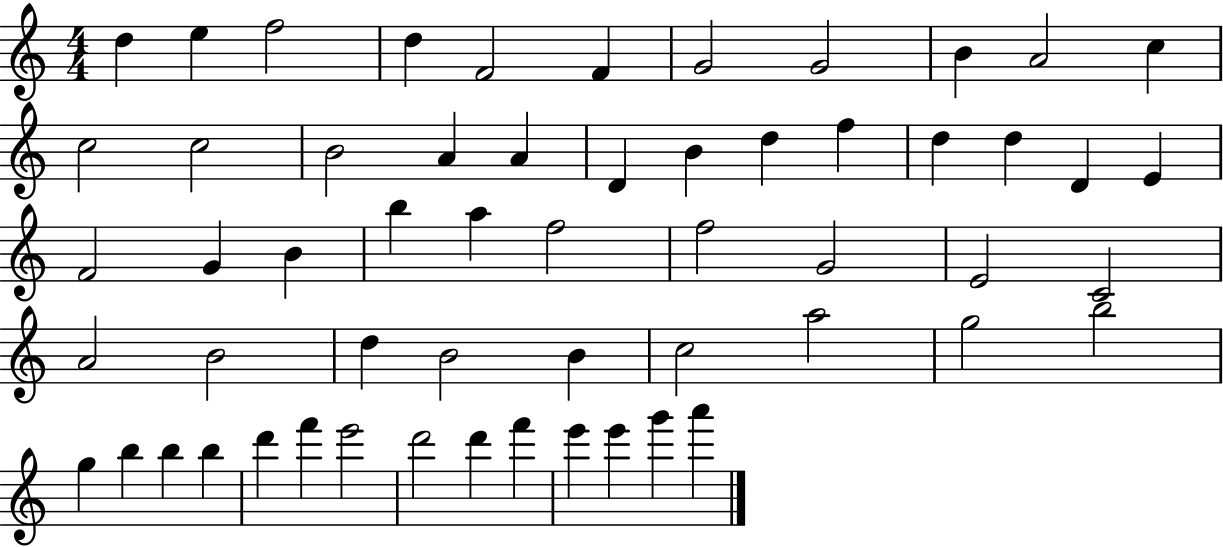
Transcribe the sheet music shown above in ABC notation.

X:1
T:
M:4/4
L:1/8
K:C
d2 e2 f4 | d2 F4 F2 | G4 G4 | B2 A4 c2 |
c4 c4 | B4 A2 A2 | D2 B2 d2 f2 | d2 d2 D2 E2 |
F4 G2 B2 | b2 a2 f4 | f4 G4 | E4 C4 |
A4 B4 | d2 B4 B2 | c4 a4 | g4 b4 |
g2 b2 b2 b2 | d'2 f'2 e'4 | d'4 d'2 f'2 | e'2 e'2 g'2 a'2 |]